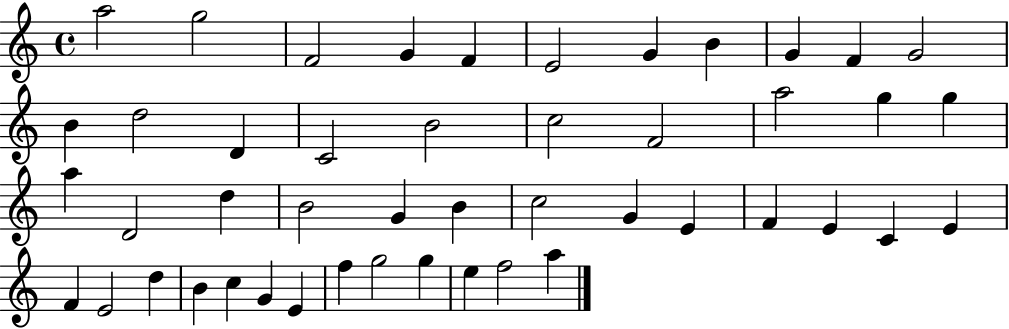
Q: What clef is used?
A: treble